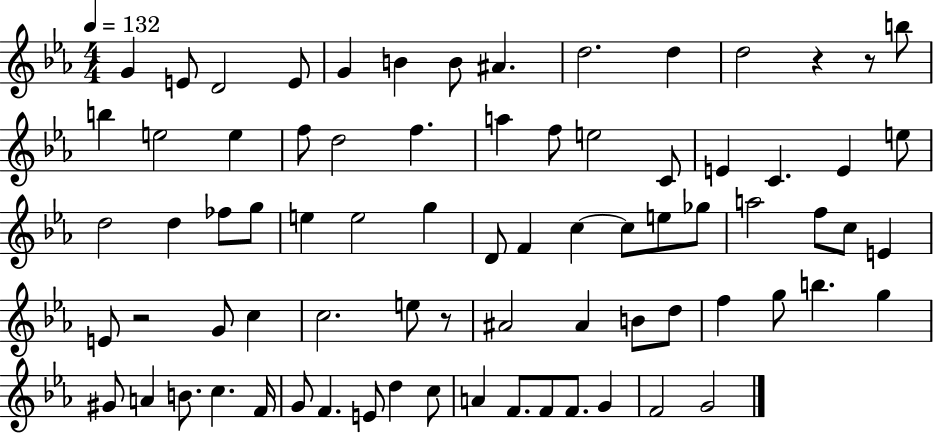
{
  \clef treble
  \numericTimeSignature
  \time 4/4
  \key ees \major
  \tempo 4 = 132
  g'4 e'8 d'2 e'8 | g'4 b'4 b'8 ais'4. | d''2. d''4 | d''2 r4 r8 b''8 | \break b''4 e''2 e''4 | f''8 d''2 f''4. | a''4 f''8 e''2 c'8 | e'4 c'4. e'4 e''8 | \break d''2 d''4 fes''8 g''8 | e''4 e''2 g''4 | d'8 f'4 c''4~ c''8 e''8 ges''8 | a''2 f''8 c''8 e'4 | \break e'8 r2 g'8 c''4 | c''2. e''8 r8 | ais'2 ais'4 b'8 d''8 | f''4 g''8 b''4. g''4 | \break gis'8 a'4 b'8. c''4. f'16 | g'8 f'4. e'8 d''4 c''8 | a'4 f'8. f'8 f'8. g'4 | f'2 g'2 | \break \bar "|."
}